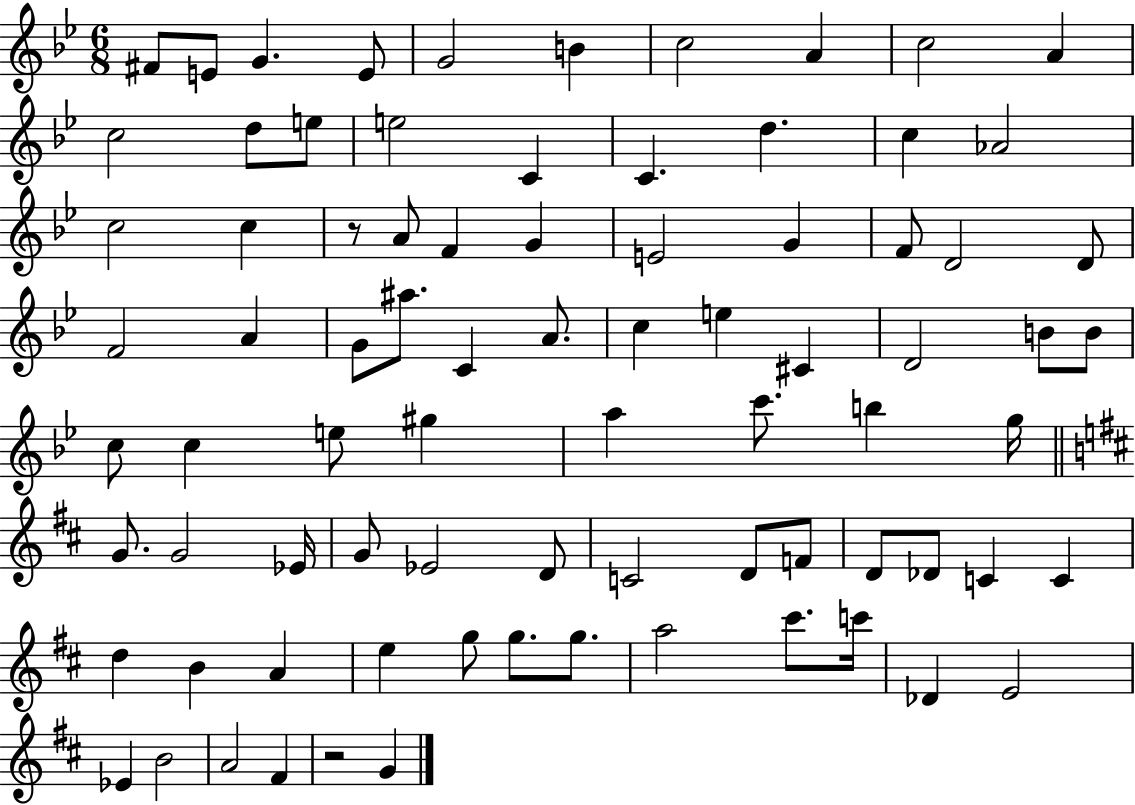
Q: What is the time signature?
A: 6/8